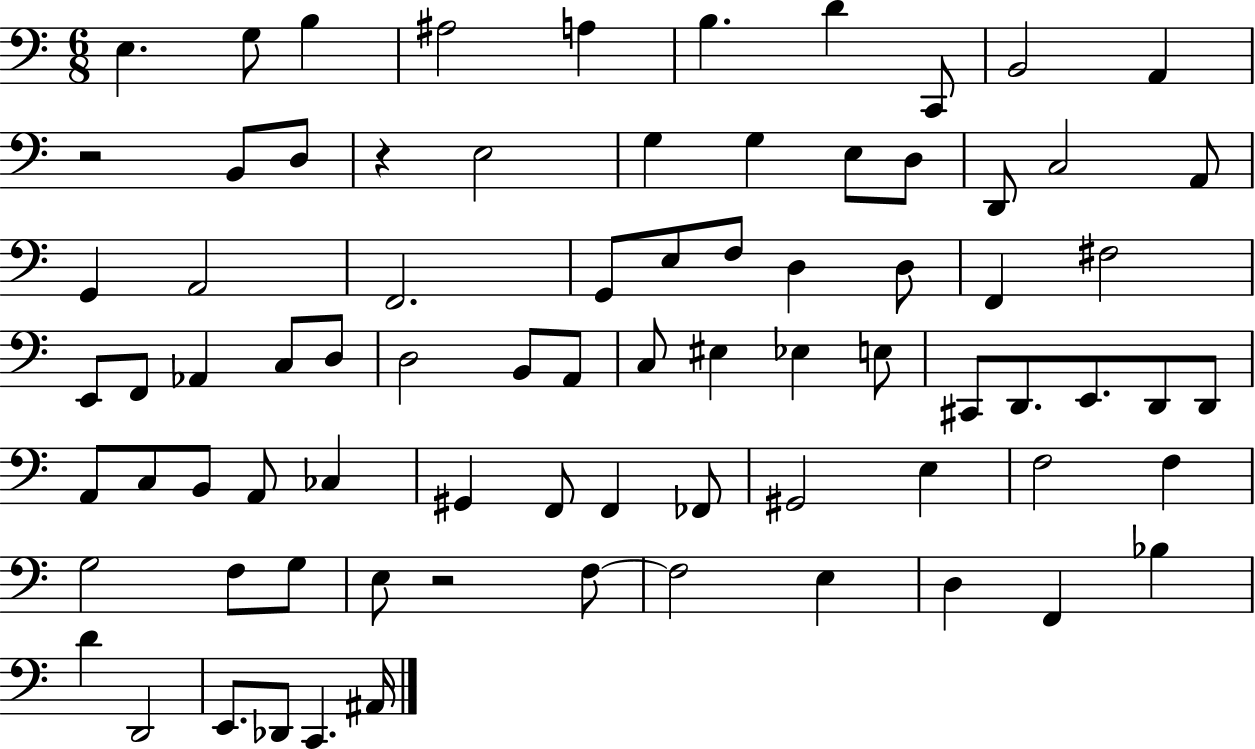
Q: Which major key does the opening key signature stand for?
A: C major